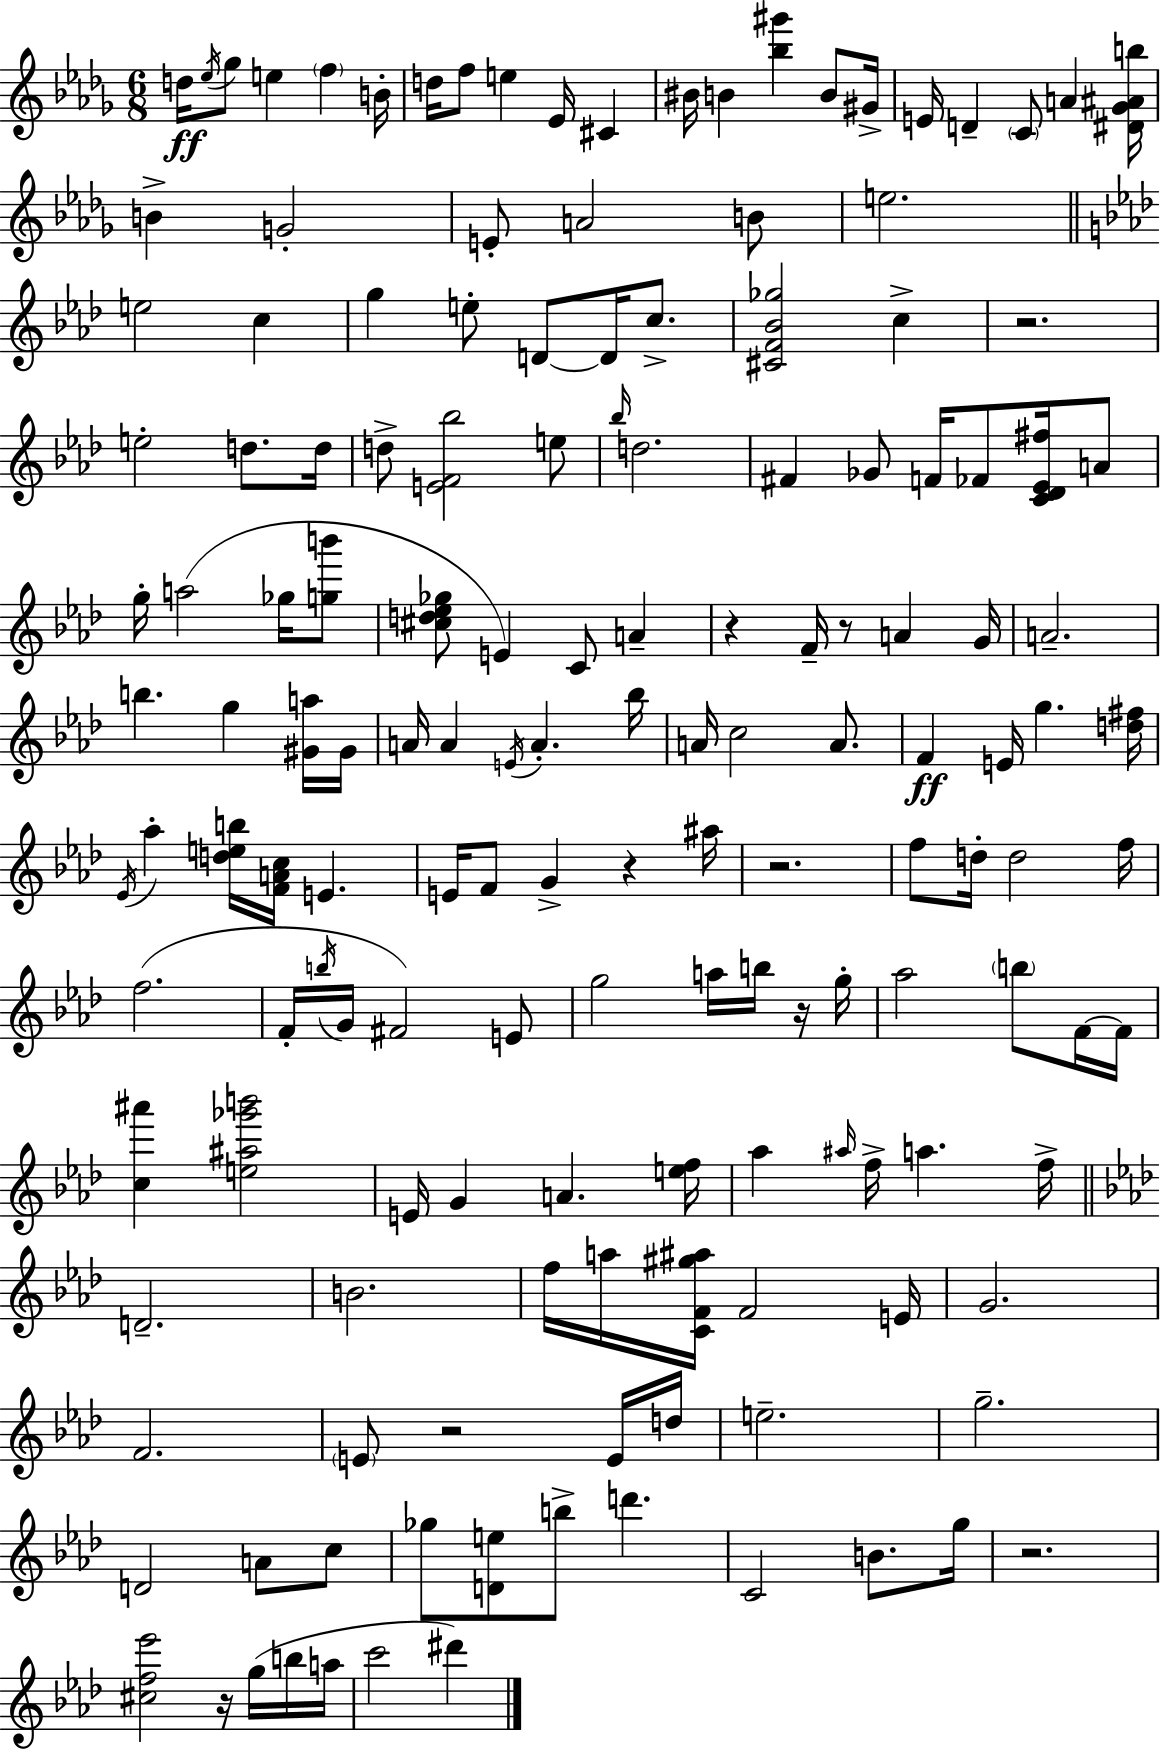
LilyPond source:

{
  \clef treble
  \numericTimeSignature
  \time 6/8
  \key bes \minor
  d''16\ff \acciaccatura { ees''16 } ges''8 e''4 \parenthesize f''4 b'16-. | d''16 f''8 e''4 ees'16 cis'4 | bis'16 b'4 <bes'' gis'''>4 b'8 gis'16-> | e'16 d'4-- \parenthesize c'8 a'4 <dis' ges' ais' b''>16 | \break b'4-> g'2-. | e'8-. a'2 b'8 | e''2. | \bar "||" \break \key aes \major e''2 c''4 | g''4 e''8-. d'8~ d'16 c''8.-> | <cis' f' bes' ges''>2 c''4-> | r2. | \break e''2-. d''8. d''16 | d''8-> <e' f' bes''>2 e''8 | \grace { bes''16 } d''2. | fis'4 ges'8 f'16 fes'8 <c' des' ees' fis''>16 a'8 | \break g''16-. a''2( ges''16 <g'' b'''>8 | <cis'' d'' ees'' ges''>8 e'4) c'8 a'4-- | r4 f'16-- r8 a'4 g'16 | a'2.-- | \break b''4. g''4 <gis' a''>16 gis'16 | a'16 a'4 \acciaccatura { e'16 } a'4.-. bes''16 | a'16 c''2 a'8. | f'4\ff e'16 g''4. <d'' fis''>16 | \break \acciaccatura { ees'16 } aes''4-. <d'' e'' b''>16 <f' a' c''>16 e'4. | e'16 f'8 g'4-> r4 ais''16 | r2. | f''8 d''16-. d''2 f''16 | \break f''2.( | f'16-. \acciaccatura { b''16 } g'16 fis'2) e'8 | g''2 a''16 b''16 r16 g''16-. | aes''2 \parenthesize b''8 f'16~ f'16 | \break <c'' ais'''>4 <e'' ais'' ges''' b'''>2 | e'16 g'4 a'4. <e'' f''>16 | aes''4 \grace { ais''16 } f''16-> a''4. f''16-> | \bar "||" \break \key aes \major d'2.-- | b'2. | f''16 a''16 <c' f' gis'' ais''>16 f'2 e'16 | g'2. | \break f'2. | \parenthesize e'8 r2 e'16 d''16 | e''2.-- | g''2.-- | \break d'2 a'8 c''8 | ges''8 <d' e''>8 b''8-> d'''4. | c'2 b'8. g''16 | r2. | \break <cis'' f'' ees'''>2 r16 g''16( b''16 a''16 | c'''2 dis'''4) | \bar "|."
}